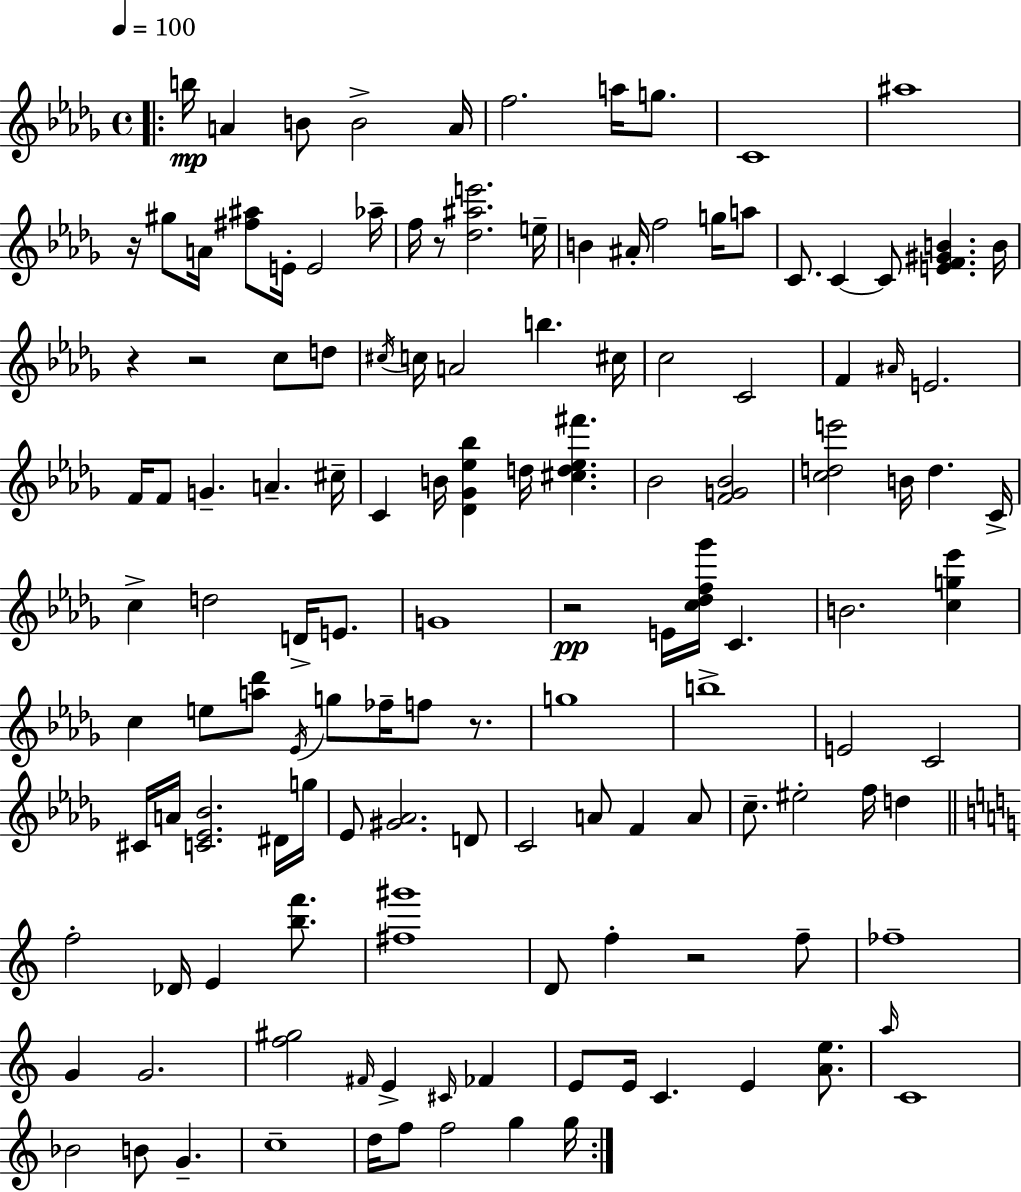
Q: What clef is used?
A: treble